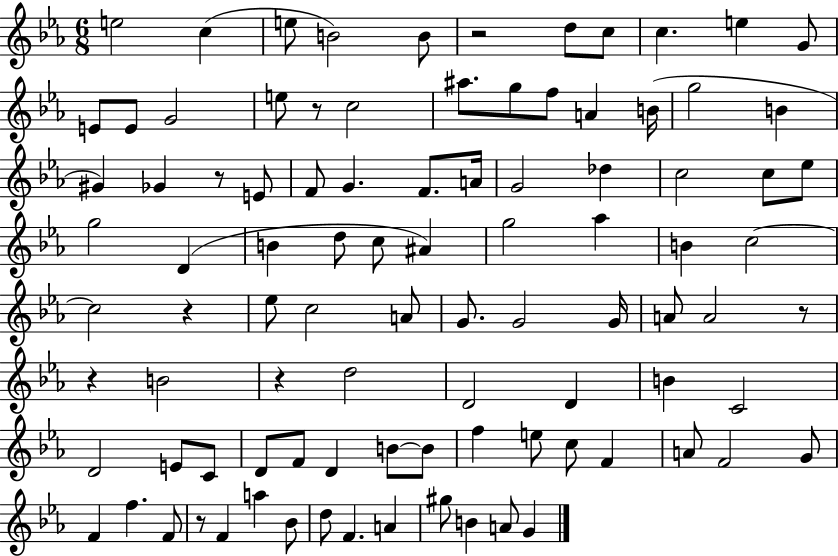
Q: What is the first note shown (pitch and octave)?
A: E5